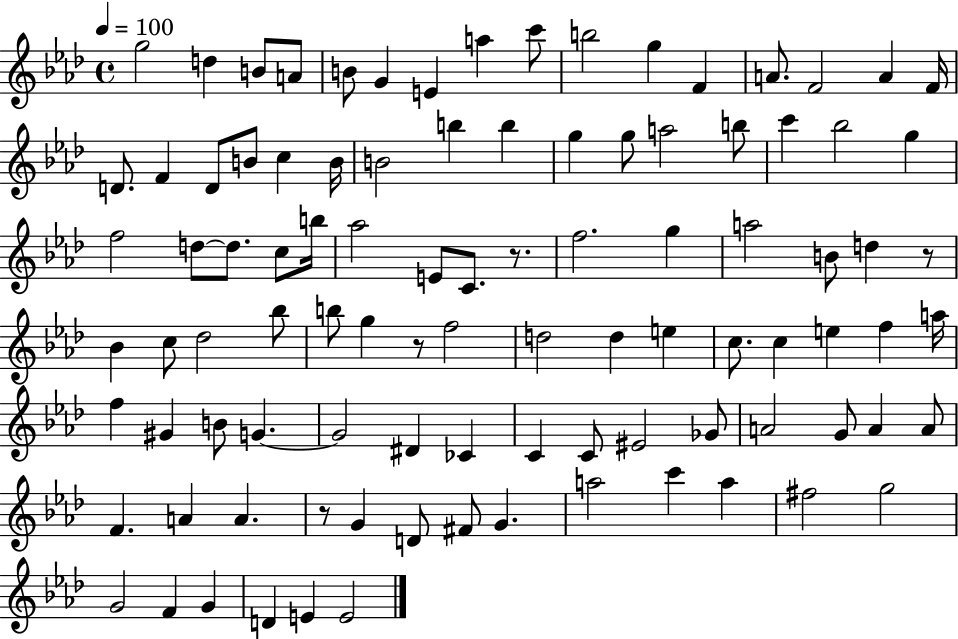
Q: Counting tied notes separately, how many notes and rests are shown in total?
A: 97